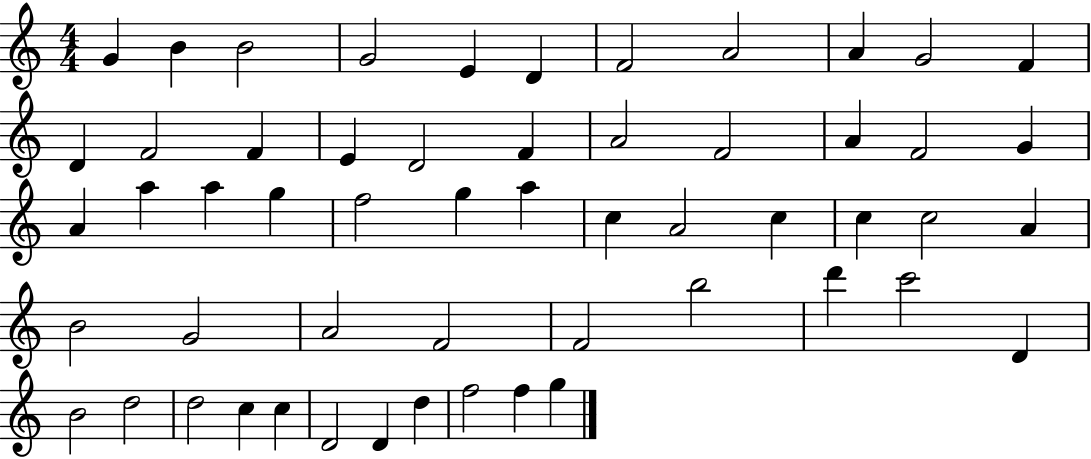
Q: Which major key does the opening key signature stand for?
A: C major